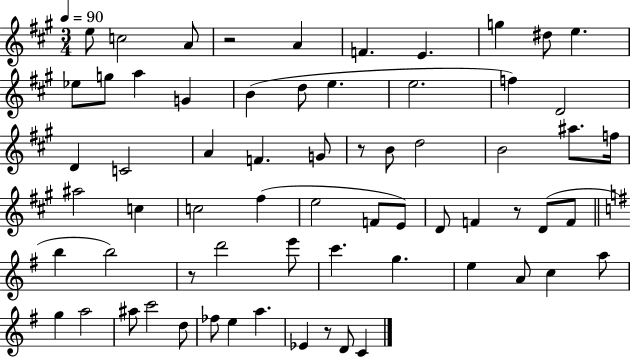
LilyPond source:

{
  \clef treble
  \numericTimeSignature
  \time 3/4
  \key a \major
  \tempo 4 = 90
  e''8 c''2 a'8 | r2 a'4 | f'4. e'4. | g''4 dis''8 e''4. | \break ees''8 g''8 a''4 g'4 | b'4( d''8 e''4. | e''2. | f''4) d'2 | \break d'4 c'2 | a'4 f'4. g'8 | r8 b'8 d''2 | b'2 ais''8. f''16 | \break ais''2 c''4 | c''2 fis''4( | e''2 f'8 e'8) | d'8 f'4 r8 d'8( f'8 | \break \bar "||" \break \key g \major b''4 b''2) | r8 d'''2 e'''8 | c'''4. g''4. | e''4 a'8 c''4 a''8 | \break g''4 a''2 | ais''8 c'''2 d''8 | fes''8 e''4 a''4. | ees'4 r8 d'8 c'4 | \break \bar "|."
}